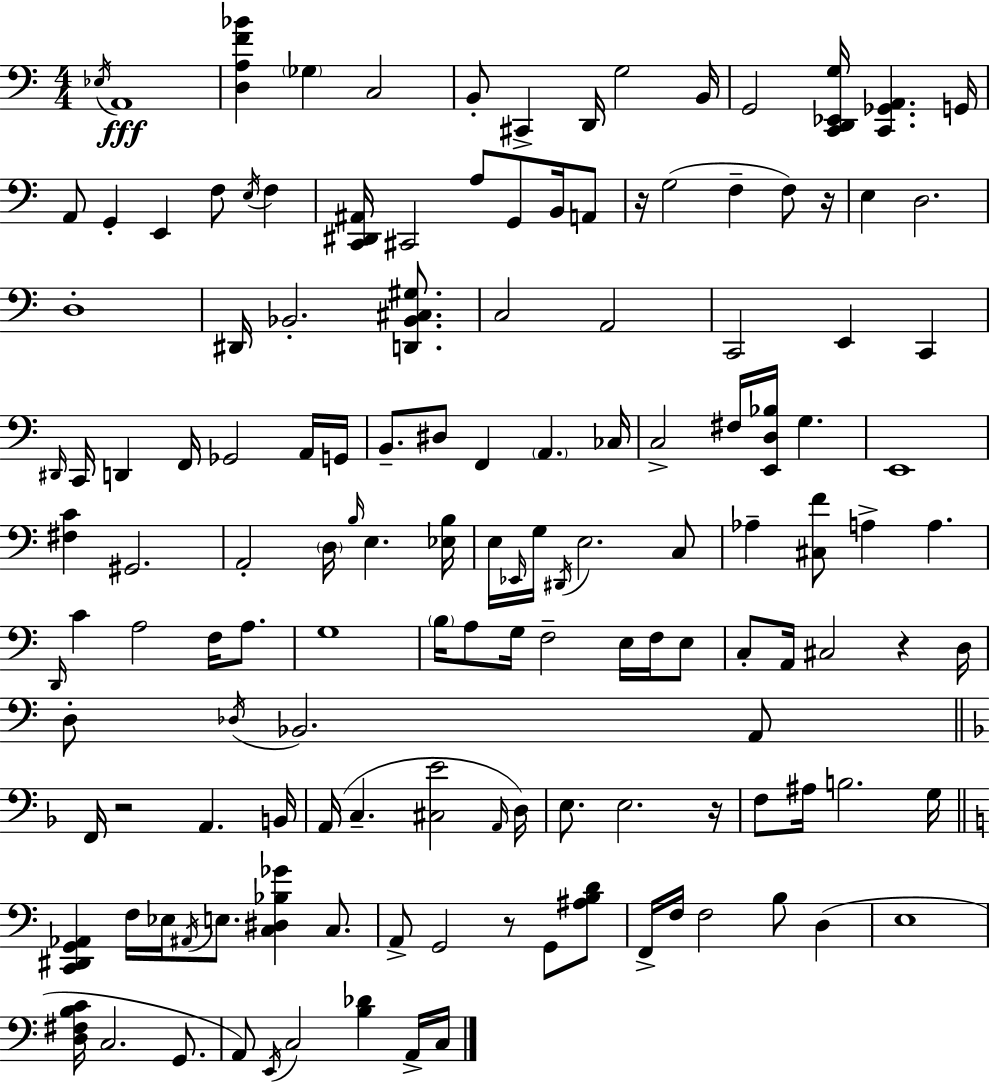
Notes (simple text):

{Eb3/s} A2/w [D3,A3,F4,Bb4]/q Gb3/q C3/h B2/e C#2/q D2/s G3/h B2/s G2/h [C2,D2,Eb2,G3]/s [C2,Gb2,A2]/q. G2/s A2/e G2/q E2/q F3/e {E3/s} F3/q [C2,D#2,A#2]/s C#2/h A3/e G2/e B2/s A2/e R/s G3/h F3/q F3/e R/s E3/q D3/h. D3/w D#2/s Bb2/h. [D2,Bb2,C#3,G#3]/e. C3/h A2/h C2/h E2/q C2/q {D#2/s} C2/s D2/q F2/s Gb2/h A2/s G2/s B2/e. D#3/e F2/q A2/q. Cb3/s C3/h F#3/s [E2,D3,Bb3]/s G3/q. E2/w [F#3,C4]/q G#2/h. A2/h D3/s {B3/s} E3/q. [Eb3,B3]/s E3/s {Eb2/s} G3/s {D#2/s} E3/h. C3/e Ab3/q [C#3,F4]/e A3/q A3/q. {D2/s} C4/q A3/h F3/s A3/e. G3/w B3/s A3/e G3/s F3/h E3/s F3/s E3/e C3/e A2/s C#3/h R/q D3/s D3/e {Db3/s} Bb2/h. A2/e F2/s R/h A2/q. B2/s A2/s C3/q. [C#3,E4]/h {A2/s} D3/s E3/e. E3/h. R/s F3/e A#3/s B3/h. G3/s [C2,D#2,G2,Ab2]/q F3/s Eb3/s {A#2/s} E3/e. [C3,D#3,Bb3,Gb4]/q C3/e. A2/e G2/h R/e G2/e [A#3,B3,D4]/e F2/s F3/s F3/h B3/e D3/q E3/w [D3,F#3,B3,C4]/s C3/h. G2/e. A2/e {E2/s} C3/h [B3,Db4]/q A2/s C3/s